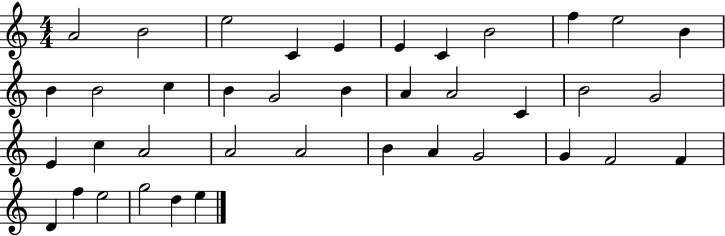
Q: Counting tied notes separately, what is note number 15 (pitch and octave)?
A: B4